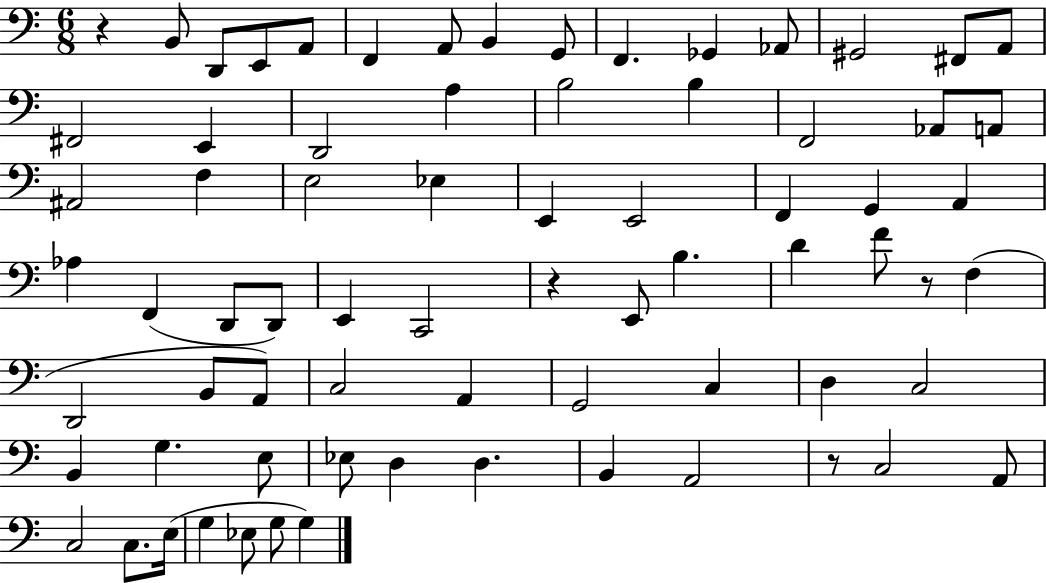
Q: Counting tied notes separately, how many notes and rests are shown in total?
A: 73